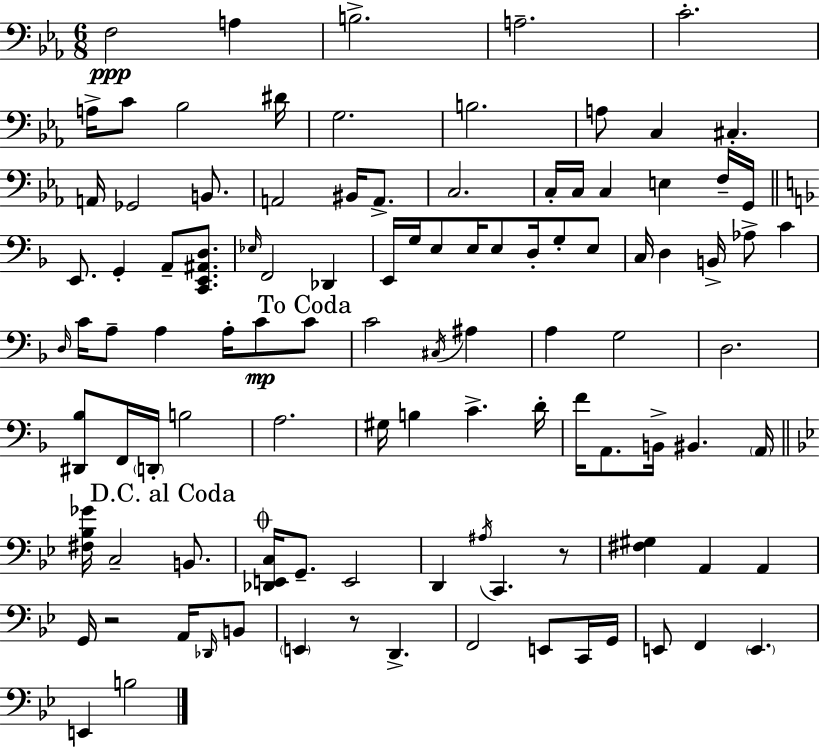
{
  \clef bass
  \numericTimeSignature
  \time 6/8
  \key ees \major
  f2\ppp a4 | b2.-> | a2.-- | c'2.-. | \break a16-> c'8 bes2 dis'16 | g2. | b2. | a8 c4 cis4.-. | \break a,16 ges,2 b,8. | a,2 bis,16 a,8.-> | c2. | c16-. c16 c4 e4 f16-- g,16 | \break \bar "||" \break \key d \minor e,8. g,4-. a,8-- <c, e, ais, d>8. | \grace { ees16 } f,2 des,4 | e,16 g16 e8 e16 e8 d16-. g8-. e8 | c16 d4 b,16-> aes8-> c'4 | \break \grace { d16 } c'16 a8-- a4 a16-. c'8\mp c'8 | \once \override Score.RehearsalMark.break-visibility = #begin-of-line-invisible \once \override Score.RehearsalMark.self-alignment-X = #RIGHT \mark "To Coda" c'2 \acciaccatura { cis16 } ais4 | a4 g2 | d2. | \break <dis, bes>8 f,16 \parenthesize d,16-. b2 | a2. | gis16 b4 c'4.-> d'16-. | f'16 a,8. b,16-> bis,4. \parenthesize a,16 | \break \bar "||" \break \key bes \major <fis bes ges'>16 c2-- b,8. | \once \override Score.RehearsalMark.break-visibility = #begin-of-line-invisible \once \override Score.RehearsalMark.self-alignment-X = #RIGHT \mark "D.C. al Coda" <>^\markup { \musicglyph "scripts.coda" } <des, e, c>16 g,8.-- e,2 | d,4 \acciaccatura { ais16 } c,4. r8 | <fis gis>4 a,4 a,4 | \break g,16 r2 a,16 \grace { des,16 } b,8 | \parenthesize e,4 r8 d,4.-> | f,2 e,8 c,16 g,16 | e,8 f,4 \parenthesize e,4. | \break e,4 b2 | \bar "|."
}